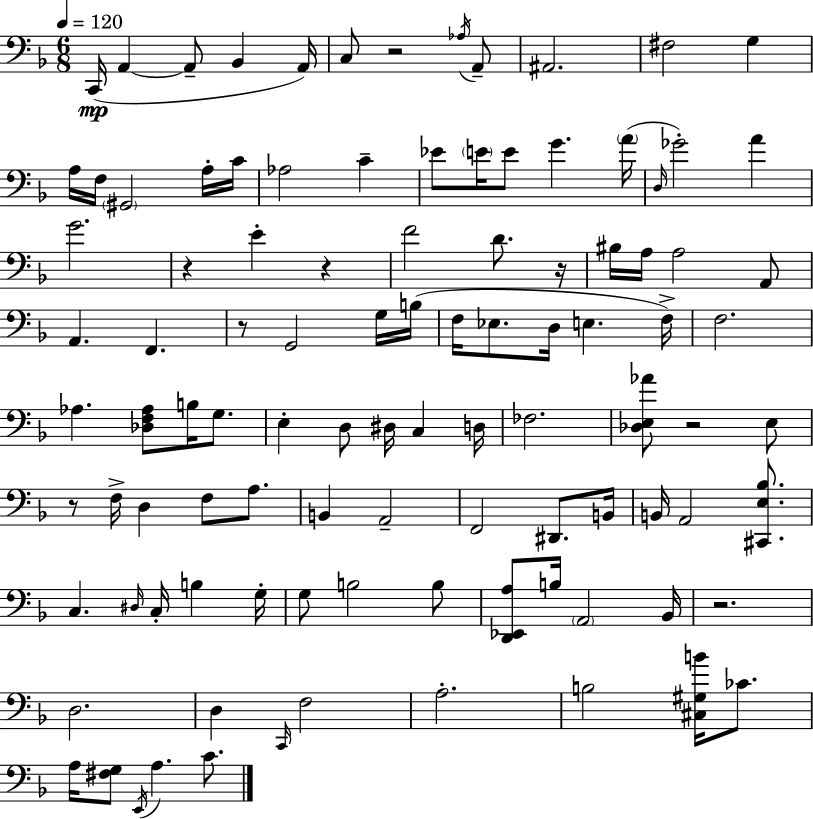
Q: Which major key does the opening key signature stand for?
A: F major